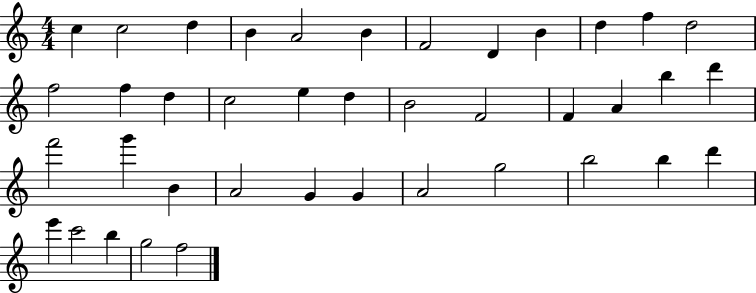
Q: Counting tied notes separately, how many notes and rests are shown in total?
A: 40